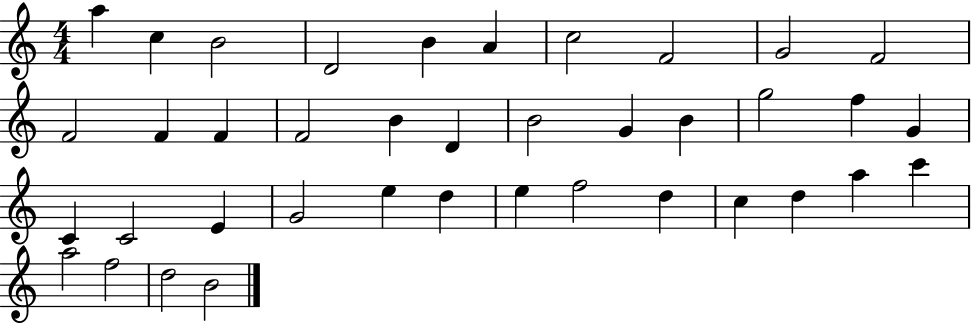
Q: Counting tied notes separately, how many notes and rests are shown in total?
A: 39